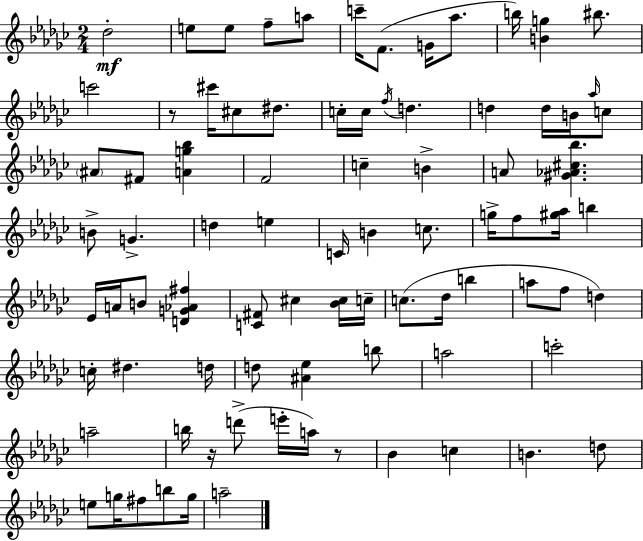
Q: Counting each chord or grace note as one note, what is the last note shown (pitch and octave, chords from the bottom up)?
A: A5